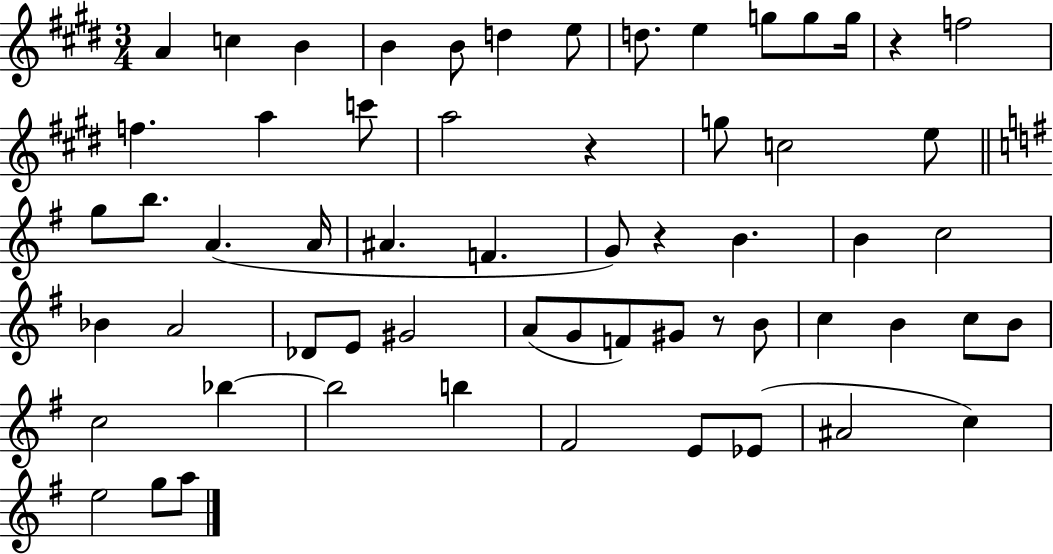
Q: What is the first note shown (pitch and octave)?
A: A4